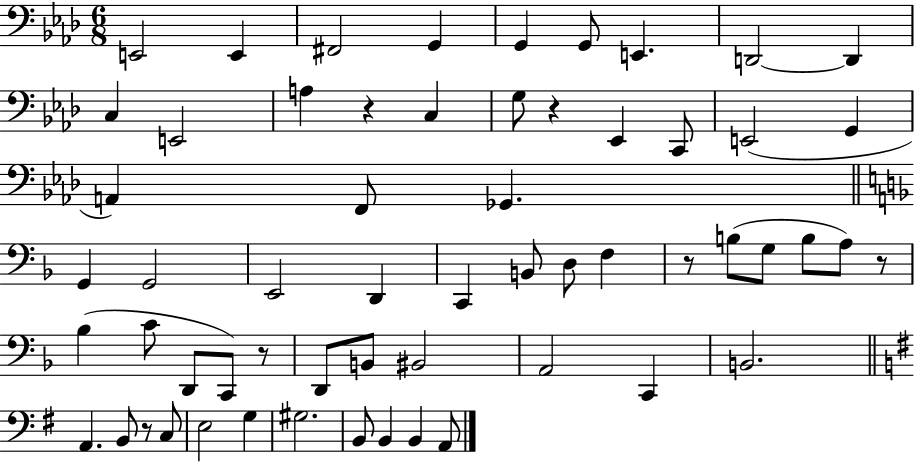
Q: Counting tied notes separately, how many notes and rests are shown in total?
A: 59